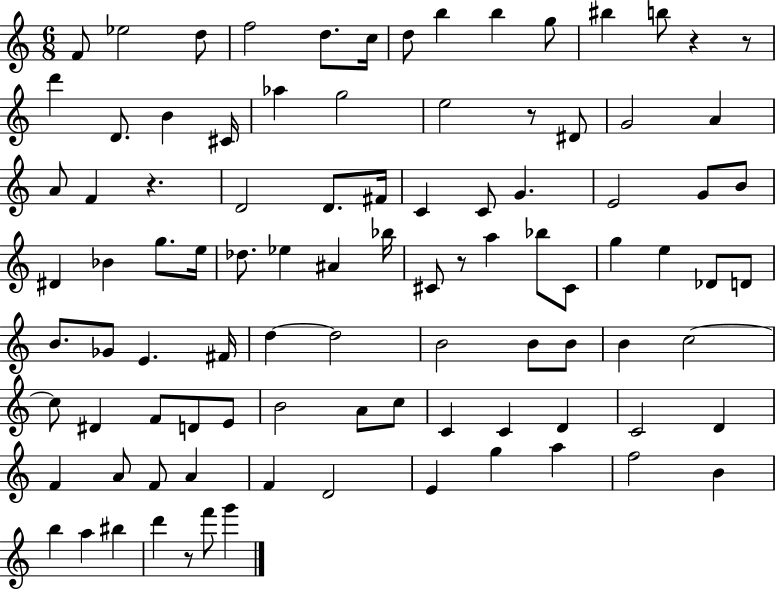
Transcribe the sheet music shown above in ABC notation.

X:1
T:
M:6/8
L:1/8
K:C
F _e4 d | f4 d3/2 c/2 | d b2 b2 g | ^b2 =b z2 z |
d'2 D3/2 B2 ^C/2 | _a2 g4 | e4 z ^D | G4 A2 |
A F2 z3 | D4 D3/2 ^F/2 | C2 C G3 | E4 G B |
^D2 _B2 g3/2 e/2 | _d3/2 _e2 ^A2 _b/2 | ^C z a2 _b ^C | g2 e2 _D =D |
B3/2 _G E3 ^F/2 | d2- d4 | B4 B B | B2 c4- |
c ^D2 F =D E | B4 A c | C2 C2 D2 | C4 D2 |
F2 A F A2 | F2 D4 | E2 g2 a2 | f4 B2 |
b2 a2 ^b2 | d'2 z f' g'2 |]